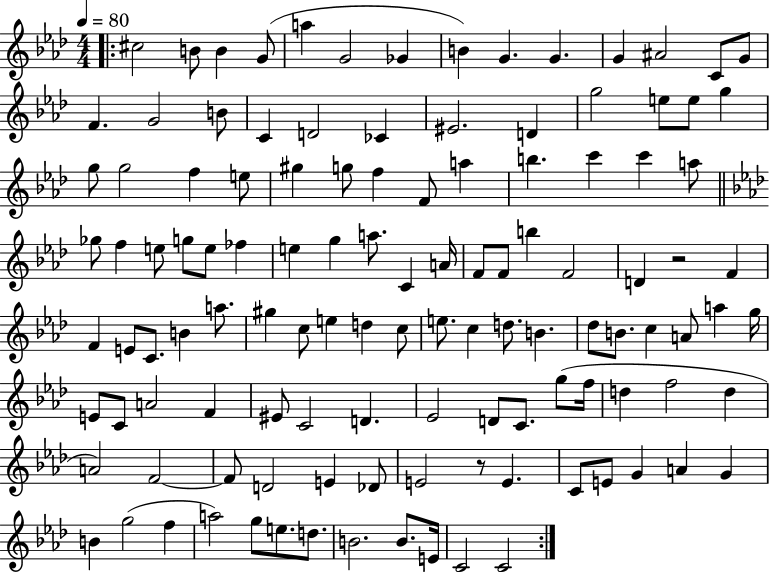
C#5/h B4/e B4/q G4/e A5/q G4/h Gb4/q B4/q G4/q. G4/q. G4/q A#4/h C4/e G4/e F4/q. G4/h B4/e C4/q D4/h Cb4/q E#4/h. D4/q G5/h E5/e E5/e G5/q G5/e G5/h F5/q E5/e G#5/q G5/e F5/q F4/e A5/q B5/q. C6/q C6/q A5/e Gb5/e F5/q E5/e G5/e E5/e Fb5/q E5/q G5/q A5/e. C4/q A4/s F4/e F4/e B5/q F4/h D4/q R/h F4/q F4/q E4/e C4/e. B4/q A5/e. G#5/q C5/e E5/q D5/q C5/e E5/e. C5/q D5/e. B4/q. Db5/e B4/e. C5/q A4/e A5/q G5/s E4/e C4/e A4/h F4/q E#4/e C4/h D4/q. Eb4/h D4/e C4/e. G5/e F5/s D5/q F5/h D5/q A4/h F4/h F4/e D4/h E4/q Db4/e E4/h R/e E4/q. C4/e E4/e G4/q A4/q G4/q B4/q G5/h F5/q A5/h G5/e E5/e. D5/e. B4/h. B4/e. E4/s C4/h C4/h